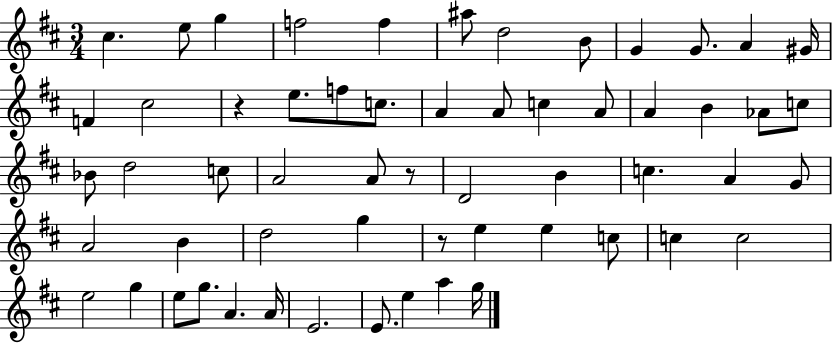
{
  \clef treble
  \numericTimeSignature
  \time 3/4
  \key d \major
  cis''4. e''8 g''4 | f''2 f''4 | ais''8 d''2 b'8 | g'4 g'8. a'4 gis'16 | \break f'4 cis''2 | r4 e''8. f''8 c''8. | a'4 a'8 c''4 a'8 | a'4 b'4 aes'8 c''8 | \break bes'8 d''2 c''8 | a'2 a'8 r8 | d'2 b'4 | c''4. a'4 g'8 | \break a'2 b'4 | d''2 g''4 | r8 e''4 e''4 c''8 | c''4 c''2 | \break e''2 g''4 | e''8 g''8. a'4. a'16 | e'2. | e'8. e''4 a''4 g''16 | \break \bar "|."
}